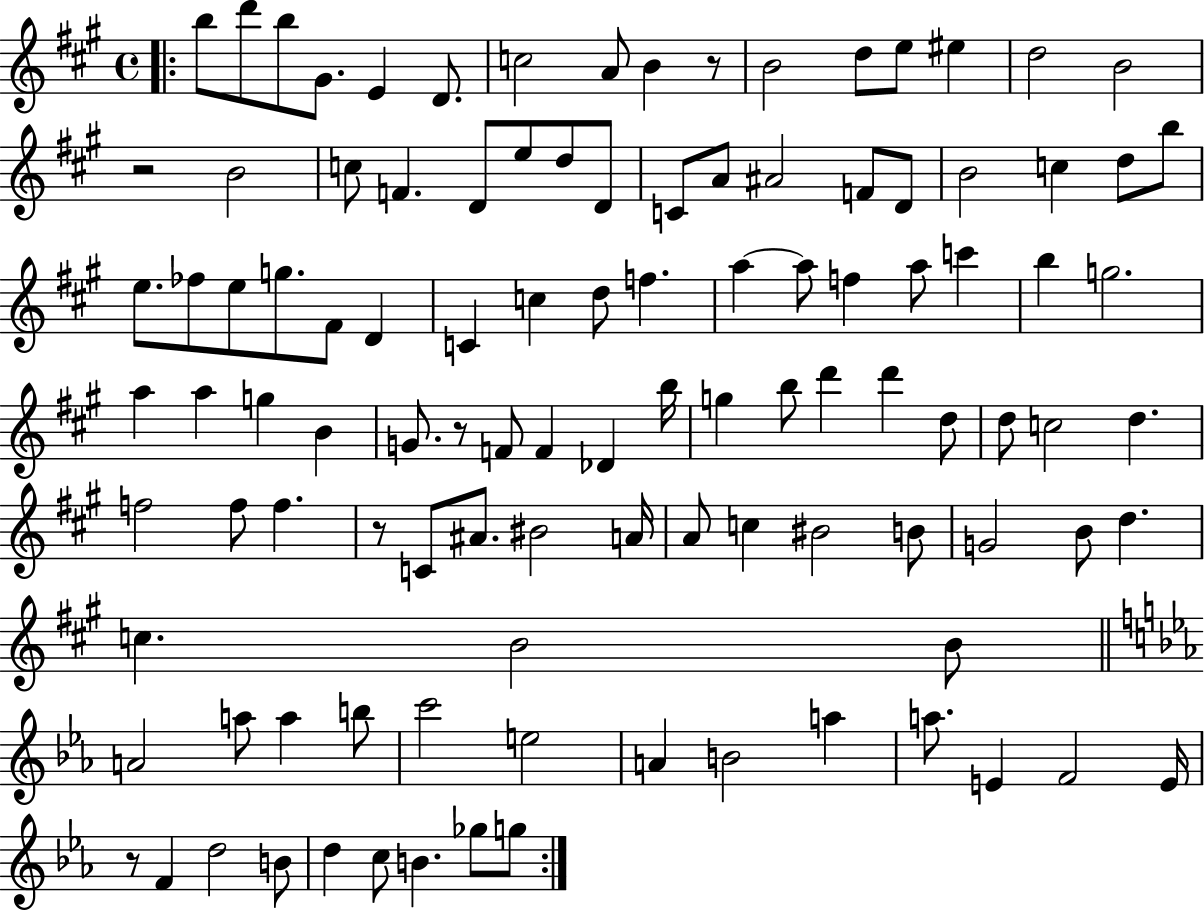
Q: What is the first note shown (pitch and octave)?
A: B5